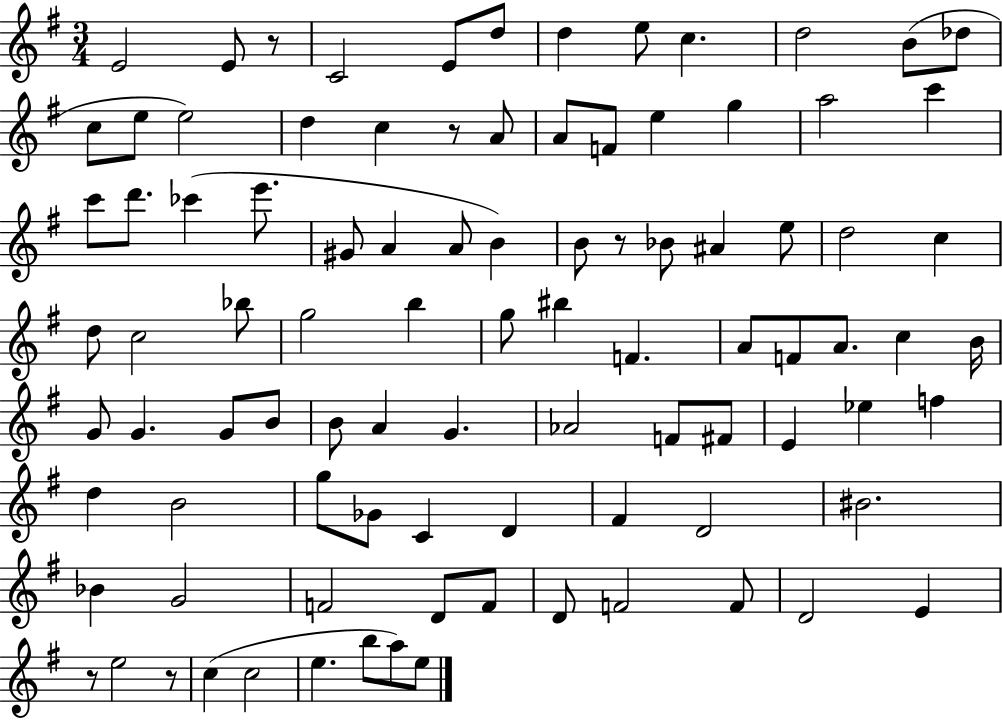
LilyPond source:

{
  \clef treble
  \numericTimeSignature
  \time 3/4
  \key g \major
  e'2 e'8 r8 | c'2 e'8 d''8 | d''4 e''8 c''4. | d''2 b'8( des''8 | \break c''8 e''8 e''2) | d''4 c''4 r8 a'8 | a'8 f'8 e''4 g''4 | a''2 c'''4 | \break c'''8 d'''8. ces'''4( e'''8. | gis'8 a'4 a'8 b'4) | b'8 r8 bes'8 ais'4 e''8 | d''2 c''4 | \break d''8 c''2 bes''8 | g''2 b''4 | g''8 bis''4 f'4. | a'8 f'8 a'8. c''4 b'16 | \break g'8 g'4. g'8 b'8 | b'8 a'4 g'4. | aes'2 f'8 fis'8 | e'4 ees''4 f''4 | \break d''4 b'2 | g''8 ges'8 c'4 d'4 | fis'4 d'2 | bis'2. | \break bes'4 g'2 | f'2 d'8 f'8 | d'8 f'2 f'8 | d'2 e'4 | \break r8 e''2 r8 | c''4( c''2 | e''4. b''8 a''8) e''8 | \bar "|."
}